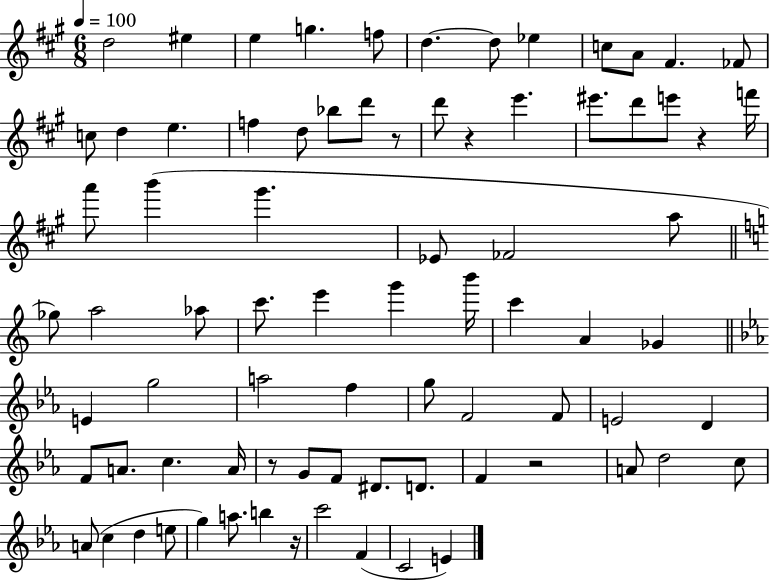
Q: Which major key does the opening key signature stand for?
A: A major